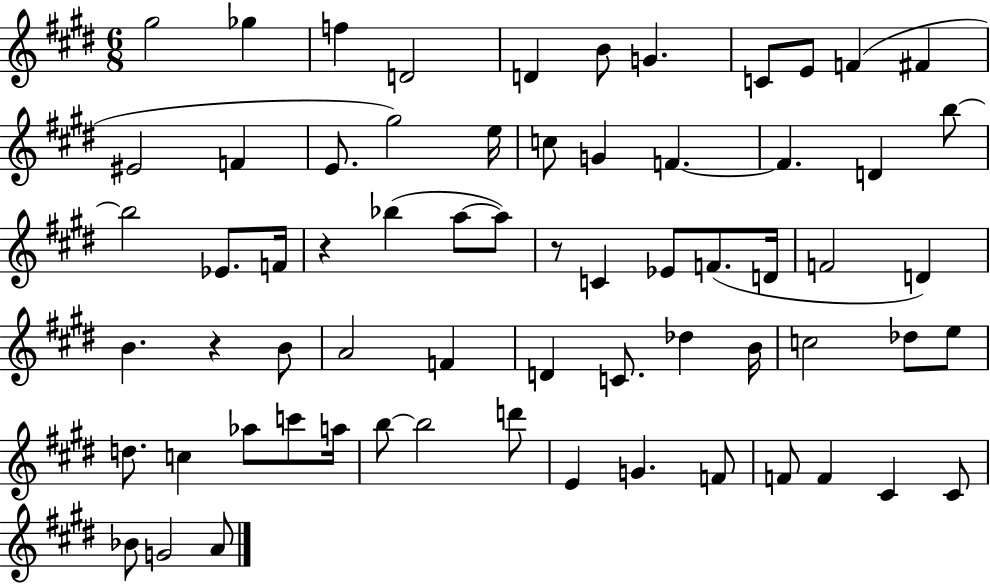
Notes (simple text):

G#5/h Gb5/q F5/q D4/h D4/q B4/e G4/q. C4/e E4/e F4/q F#4/q E#4/h F4/q E4/e. G#5/h E5/s C5/e G4/q F4/q. F4/q. D4/q B5/e B5/h Eb4/e. F4/s R/q Bb5/q A5/e A5/e R/e C4/q Eb4/e F4/e. D4/s F4/h D4/q B4/q. R/q B4/e A4/h F4/q D4/q C4/e. Db5/q B4/s C5/h Db5/e E5/e D5/e. C5/q Ab5/e C6/e A5/s B5/e B5/h D6/e E4/q G4/q. F4/e F4/e F4/q C#4/q C#4/e Bb4/e G4/h A4/e